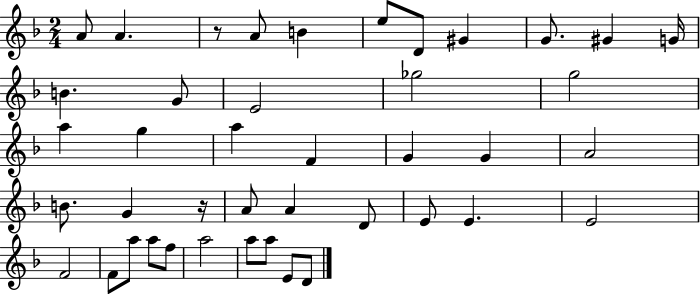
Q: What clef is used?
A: treble